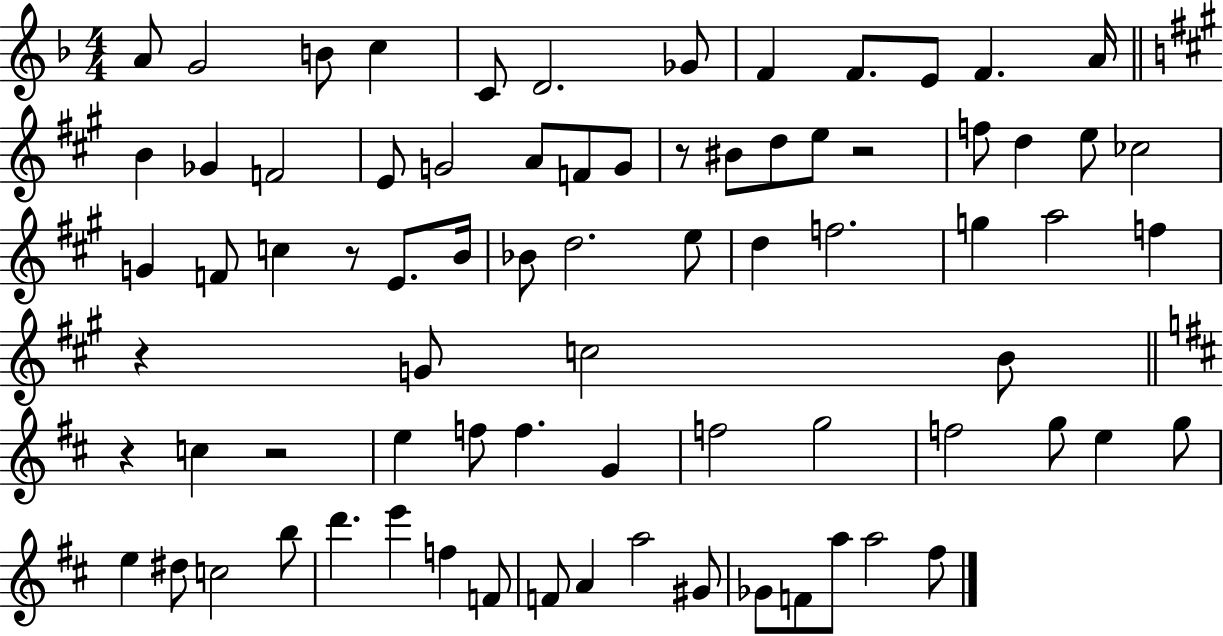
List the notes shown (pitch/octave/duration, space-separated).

A4/e G4/h B4/e C5/q C4/e D4/h. Gb4/e F4/q F4/e. E4/e F4/q. A4/s B4/q Gb4/q F4/h E4/e G4/h A4/e F4/e G4/e R/e B#4/e D5/e E5/e R/h F5/e D5/q E5/e Cb5/h G4/q F4/e C5/q R/e E4/e. B4/s Bb4/e D5/h. E5/e D5/q F5/h. G5/q A5/h F5/q R/q G4/e C5/h B4/e R/q C5/q R/h E5/q F5/e F5/q. G4/q F5/h G5/h F5/h G5/e E5/q G5/e E5/q D#5/e C5/h B5/e D6/q. E6/q F5/q F4/e F4/e A4/q A5/h G#4/e Gb4/e F4/e A5/e A5/h F#5/e